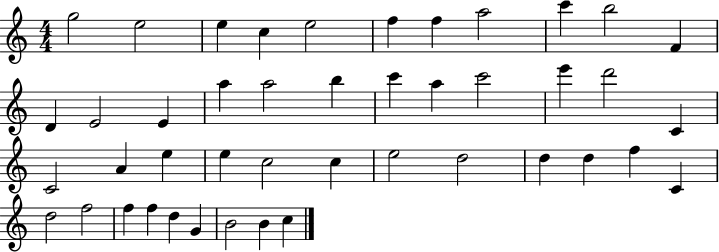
X:1
T:
M:4/4
L:1/8
K:C
g4 e4 | e2 c2 e4 | f2 f2 a4 | c'2 b4 F2 |
D2 E4 E2 | a2 a4 b2 | c'2 a2 c'4 | e'2 d'4 C2 |
C4 A2 e2 | e2 c4 c2 | e4 d4 | d2 d2 f2 C2 |
d4 f4 | f2 f2 d2 G2 | B4 B2 c2 |]